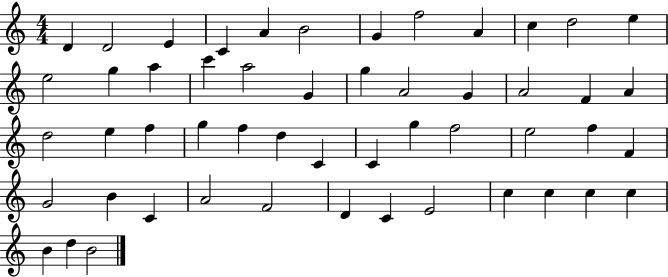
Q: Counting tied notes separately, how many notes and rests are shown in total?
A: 52